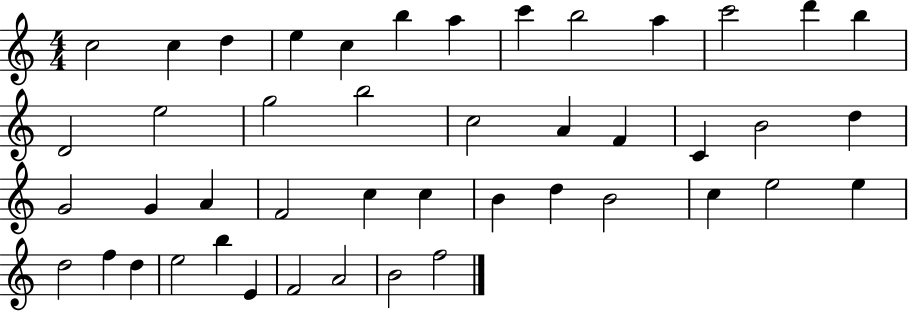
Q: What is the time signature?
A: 4/4